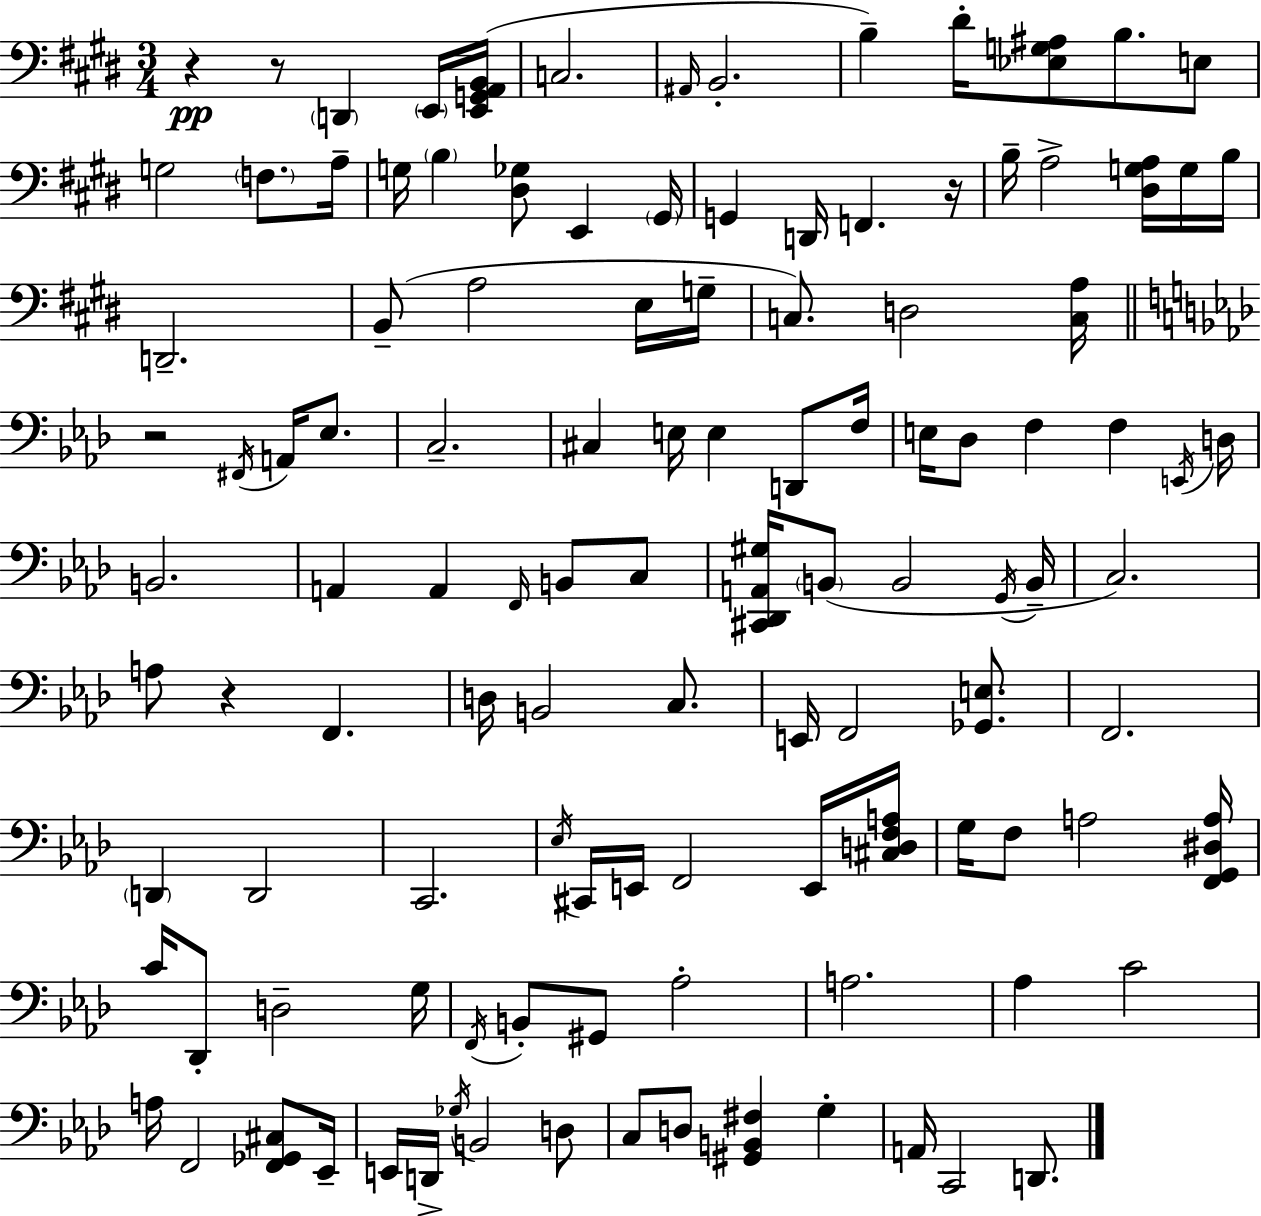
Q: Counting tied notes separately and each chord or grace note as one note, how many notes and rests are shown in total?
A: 116